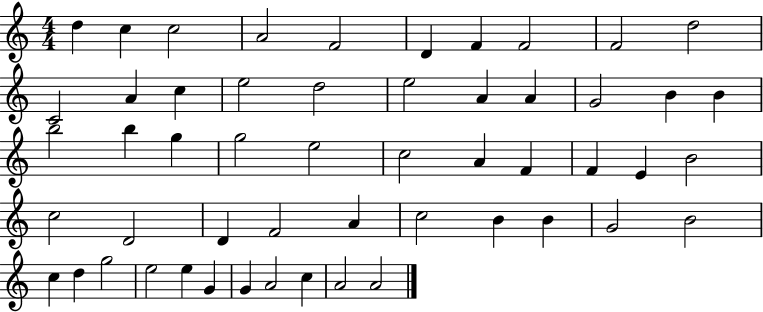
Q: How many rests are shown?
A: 0